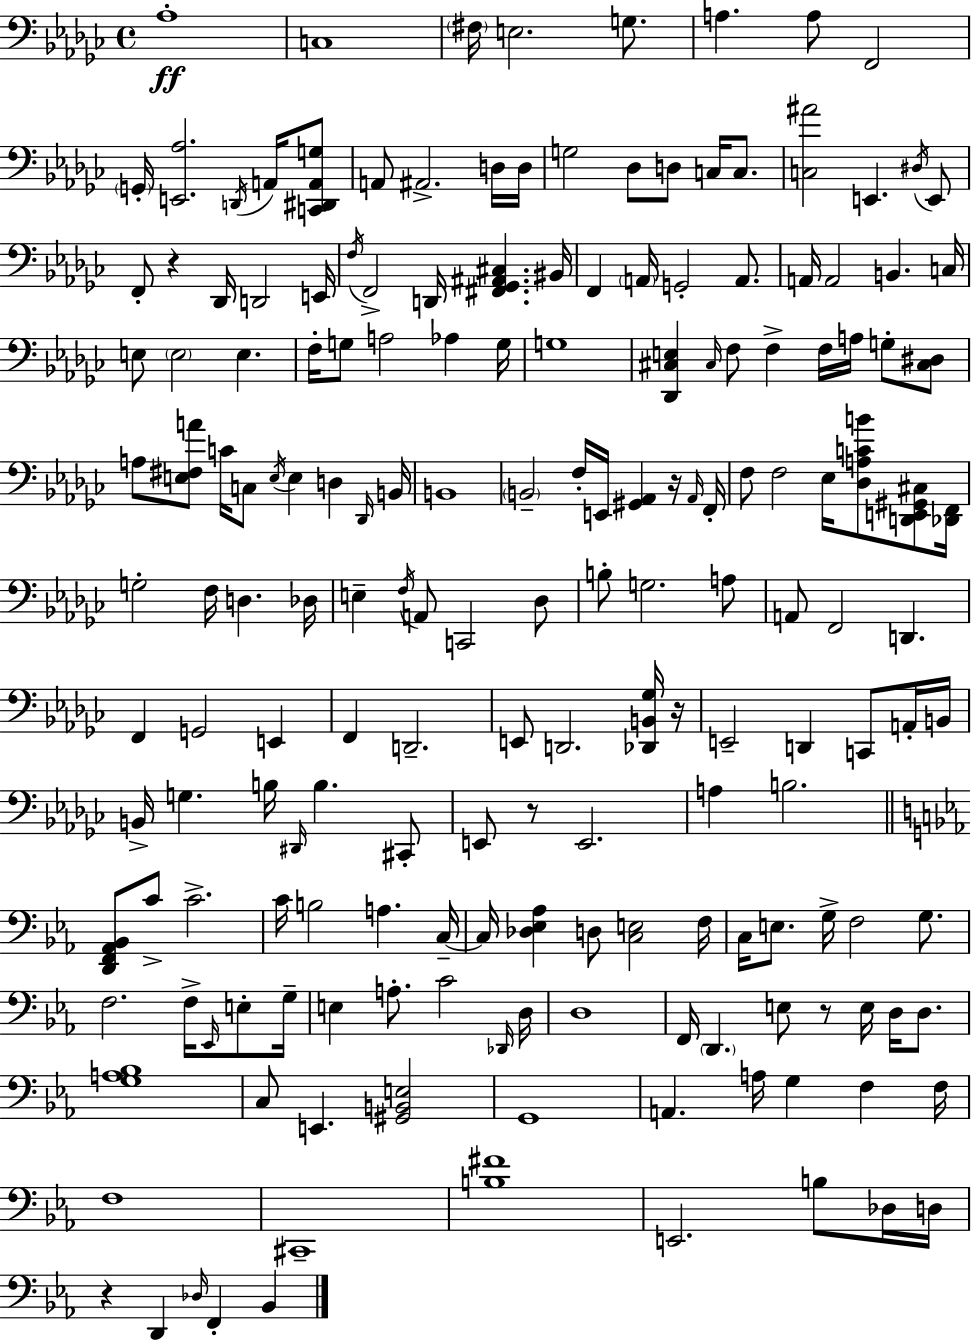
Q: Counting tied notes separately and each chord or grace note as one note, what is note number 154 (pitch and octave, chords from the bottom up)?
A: D3